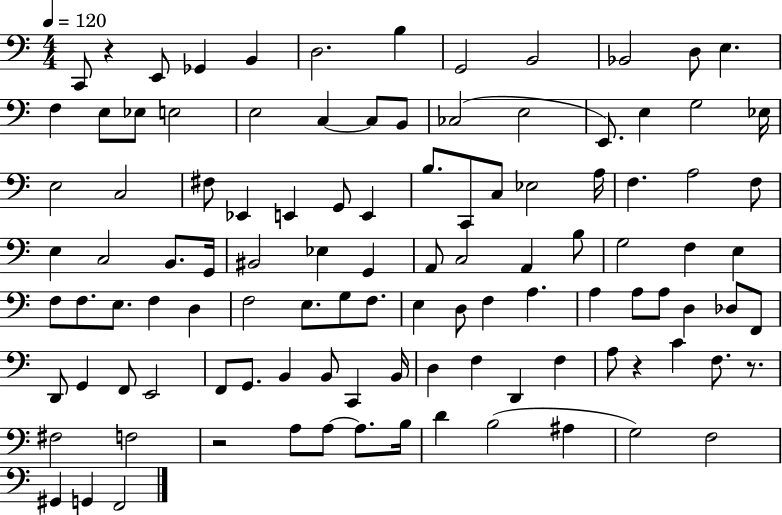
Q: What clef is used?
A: bass